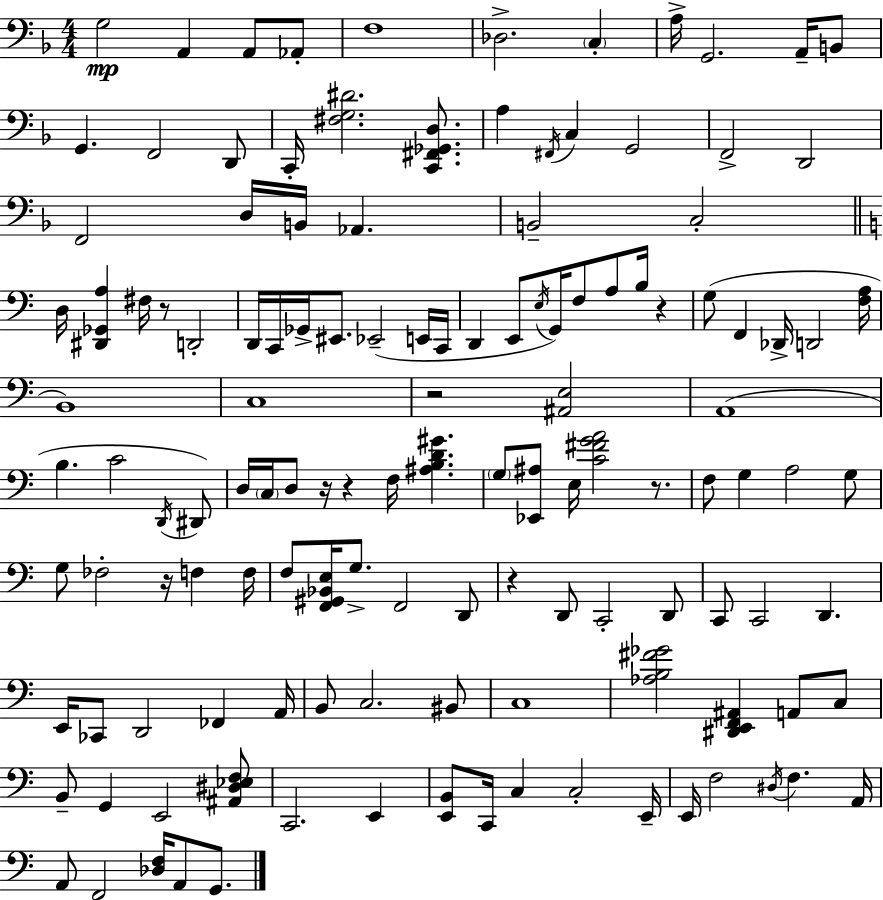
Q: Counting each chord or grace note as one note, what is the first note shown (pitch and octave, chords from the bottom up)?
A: G3